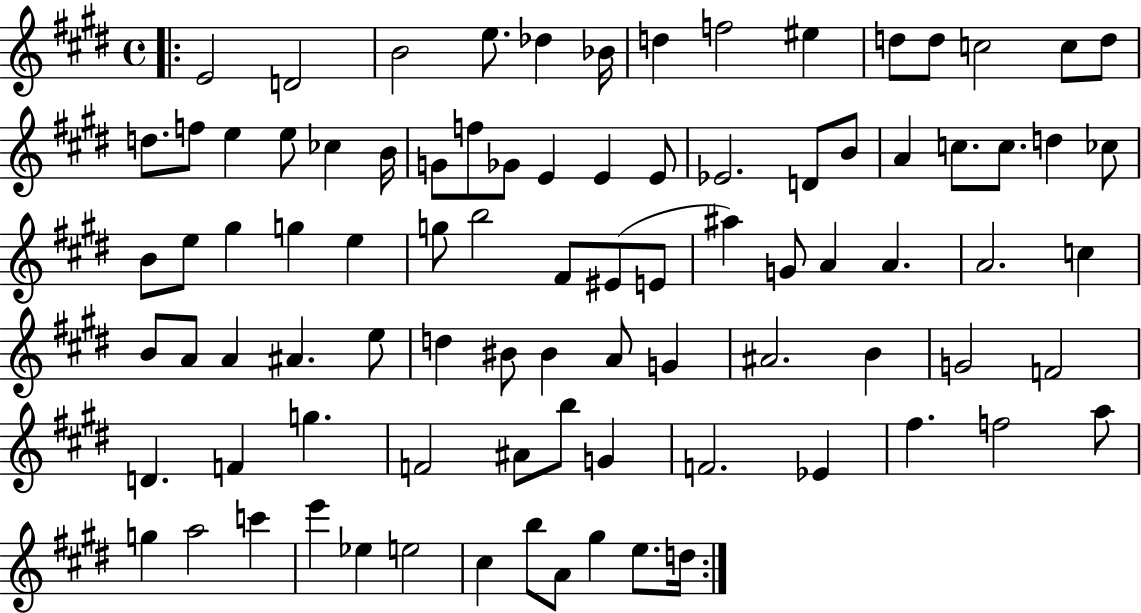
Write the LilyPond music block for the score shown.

{
  \clef treble
  \time 4/4
  \defaultTimeSignature
  \key e \major
  \repeat volta 2 { \bar ".|:" e'2 d'2 | b'2 e''8. des''4 bes'16 | d''4 f''2 eis''4 | d''8 d''8 c''2 c''8 d''8 | \break d''8. f''8 e''4 e''8 ces''4 b'16 | g'8 f''8 ges'8 e'4 e'4 e'8 | ees'2. d'8 b'8 | a'4 c''8. c''8. d''4 ces''8 | \break b'8 e''8 gis''4 g''4 e''4 | g''8 b''2 fis'8 eis'8( e'8 | ais''4) g'8 a'4 a'4. | a'2. c''4 | \break b'8 a'8 a'4 ais'4. e''8 | d''4 bis'8 bis'4 a'8 g'4 | ais'2. b'4 | g'2 f'2 | \break d'4. f'4 g''4. | f'2 ais'8 b''8 g'4 | f'2. ees'4 | fis''4. f''2 a''8 | \break g''4 a''2 c'''4 | e'''4 ees''4 e''2 | cis''4 b''8 a'8 gis''4 e''8. d''16 | }
}